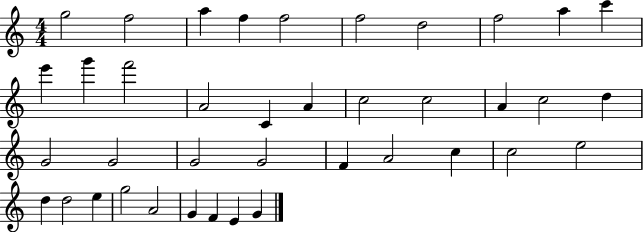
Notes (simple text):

G5/h F5/h A5/q F5/q F5/h F5/h D5/h F5/h A5/q C6/q E6/q G6/q F6/h A4/h C4/q A4/q C5/h C5/h A4/q C5/h D5/q G4/h G4/h G4/h G4/h F4/q A4/h C5/q C5/h E5/h D5/q D5/h E5/q G5/h A4/h G4/q F4/q E4/q G4/q